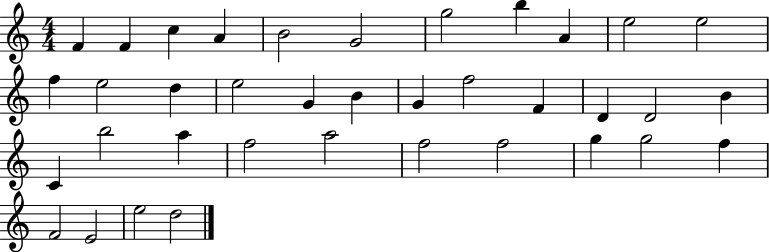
X:1
T:
M:4/4
L:1/8
K:C
F2 F2 c2 A2 | B4 G4 | g4 b2 A2 | e4 e4 |
f2 e4 d2 | e4 G2 B2 | G2 f4 F2 | D2 D4 B2 |
C2 b4 a2 | f4 a4 | f4 f4 | g2 g4 f2 |
F4 E4 | e4 d4 |]